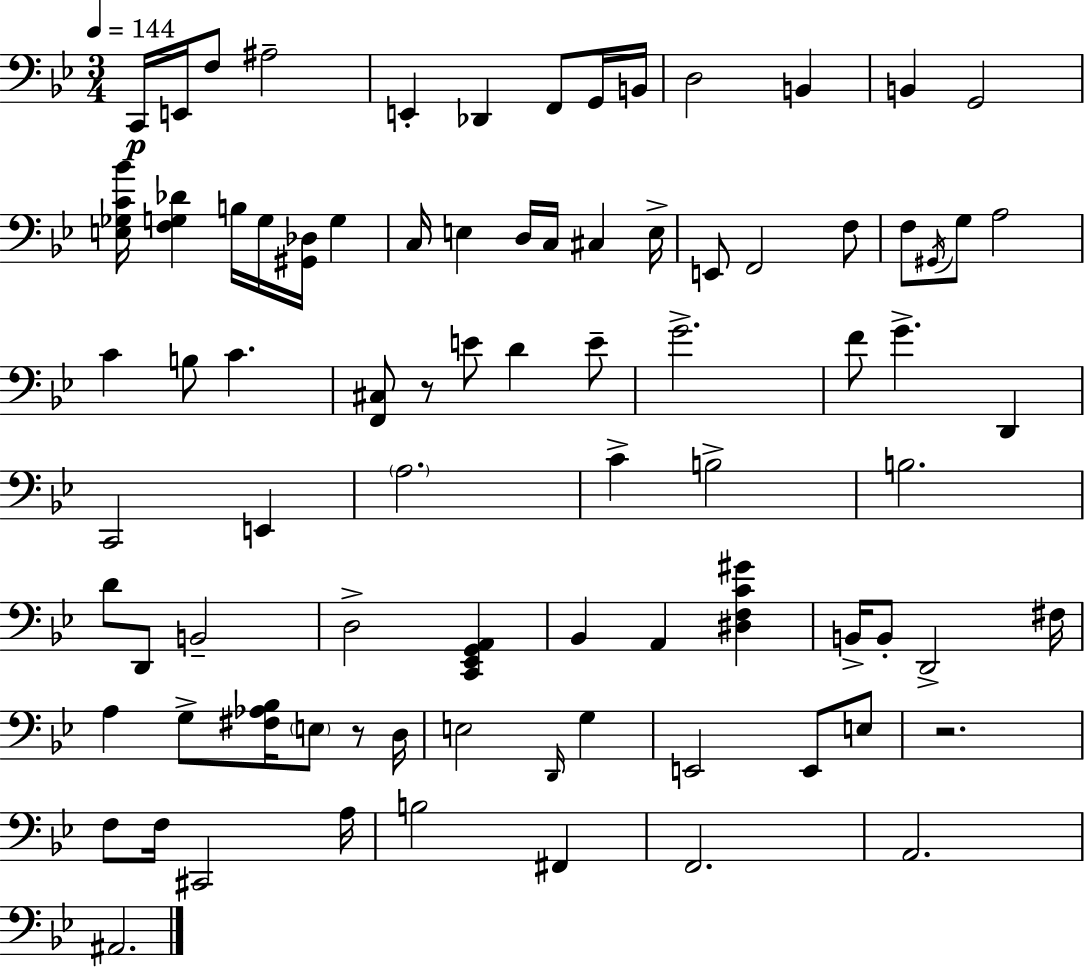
{
  \clef bass
  \numericTimeSignature
  \time 3/4
  \key g \minor
  \tempo 4 = 144
  c,16\p e,16 f8 ais2-- | e,4-. des,4 f,8 g,16 b,16 | d2 b,4 | b,4 g,2 | \break <e ges c' bes'>16 <f g des'>4 b16 g16 <gis, des>16 g4 | c16 e4 d16 c16 cis4 e16-> | e,8 f,2 f8 | f8 \acciaccatura { gis,16 } g8 a2 | \break c'4 b8 c'4. | <f, cis>8 r8 e'8 d'4 e'8-- | g'2.-> | f'8 g'4.-> d,4 | \break c,2 e,4 | \parenthesize a2. | c'4-> b2-> | b2. | \break d'8 d,8 b,2-- | d2-> <c, ees, g, a,>4 | bes,4 a,4 <dis f c' gis'>4 | b,16-> b,8-. d,2-> fis16 | \break a4 g8-> <fis aes bes>16 \parenthesize e8 r8 d16 | e2 \grace { d,16 } g4 | e,2 e,8 e8 | r2. | \break f8 f16 cis,2 a16 | b2 fis,4 | f,2. | a,2. | \break ais,2. | \bar "|."
}